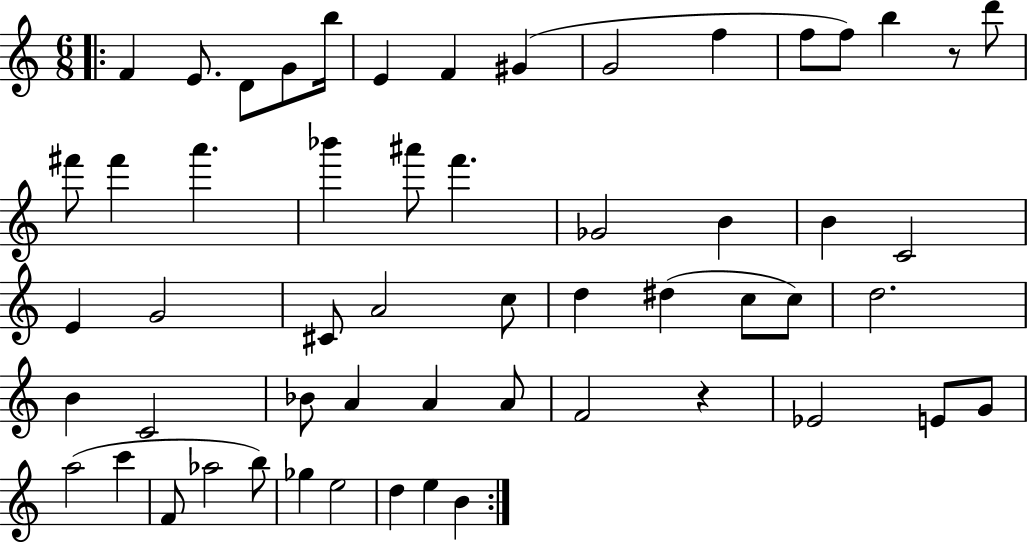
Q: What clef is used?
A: treble